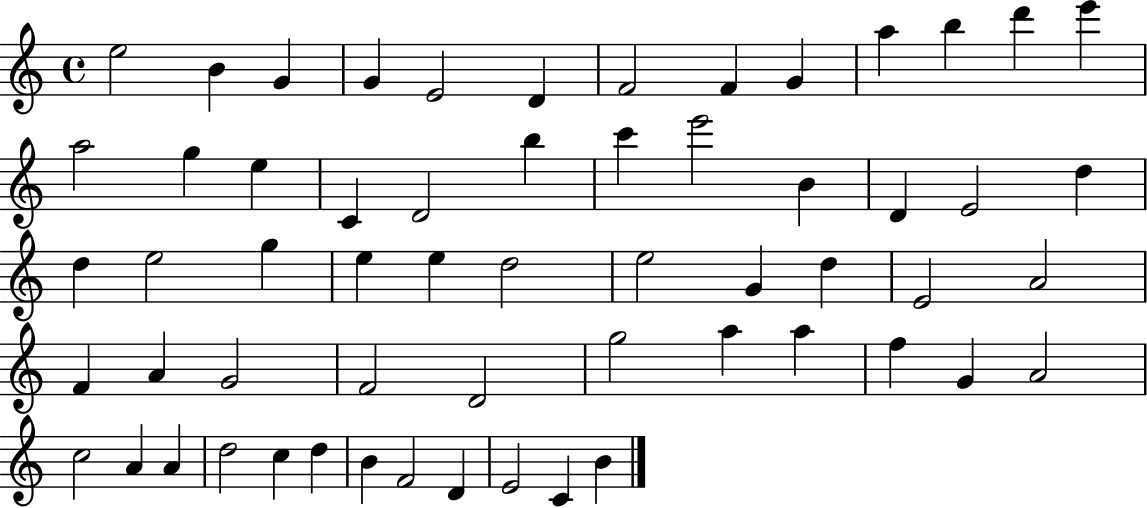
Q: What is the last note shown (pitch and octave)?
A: B4